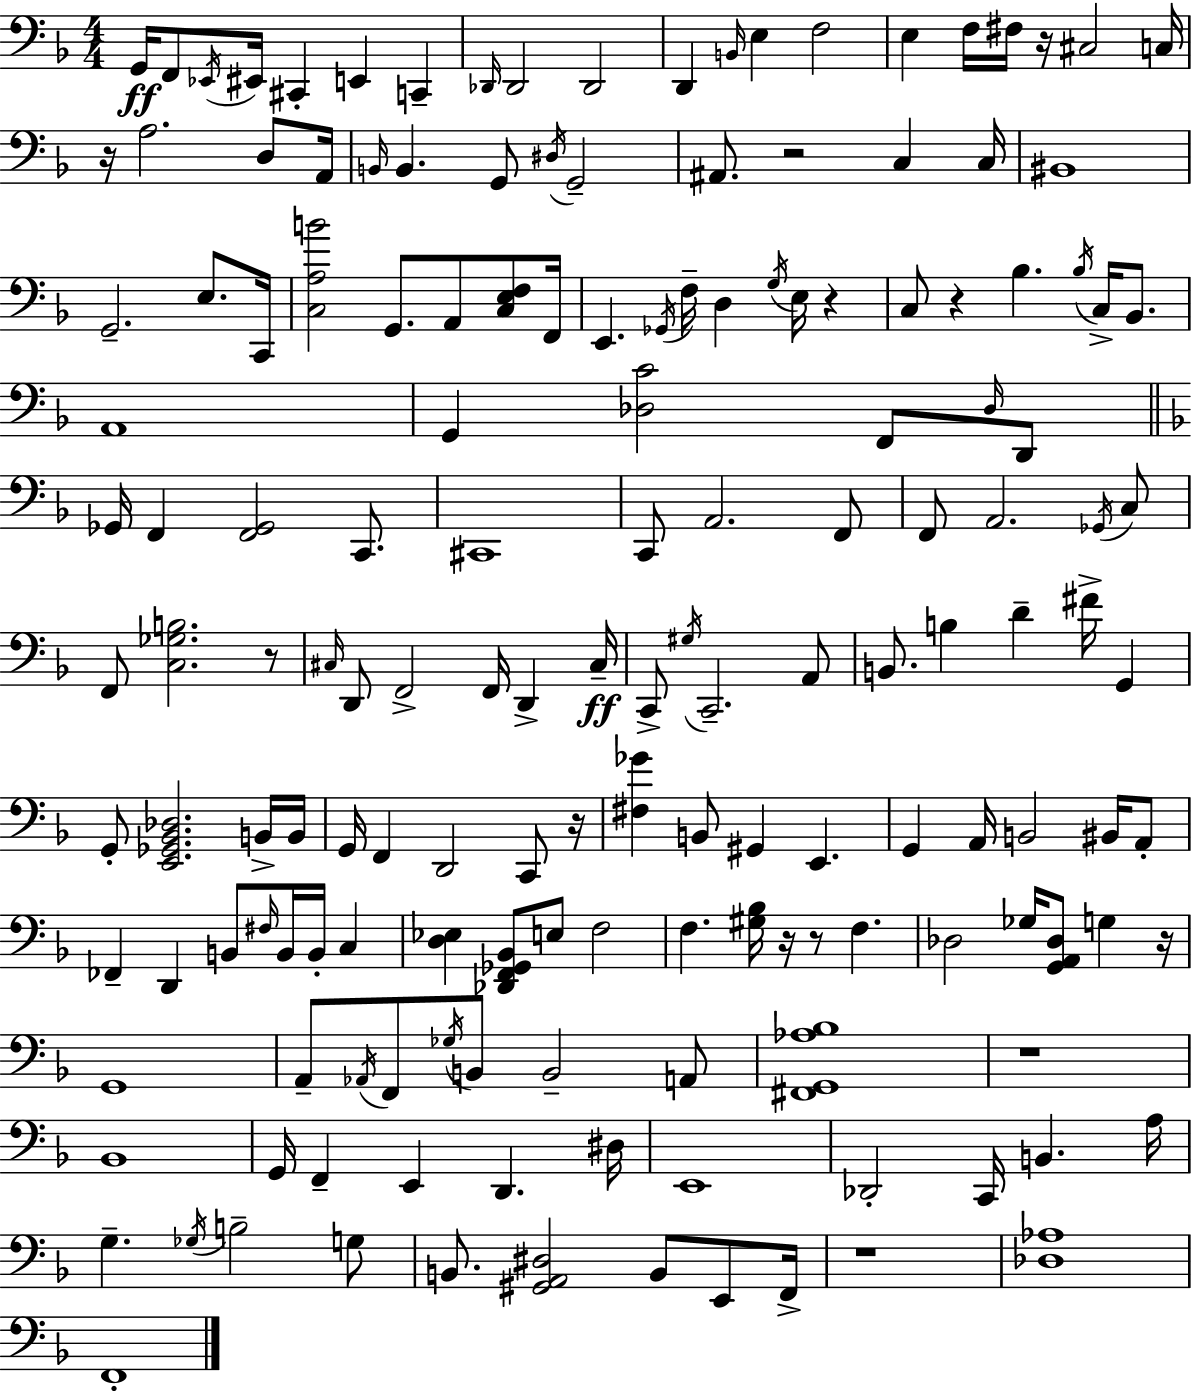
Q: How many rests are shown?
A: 12